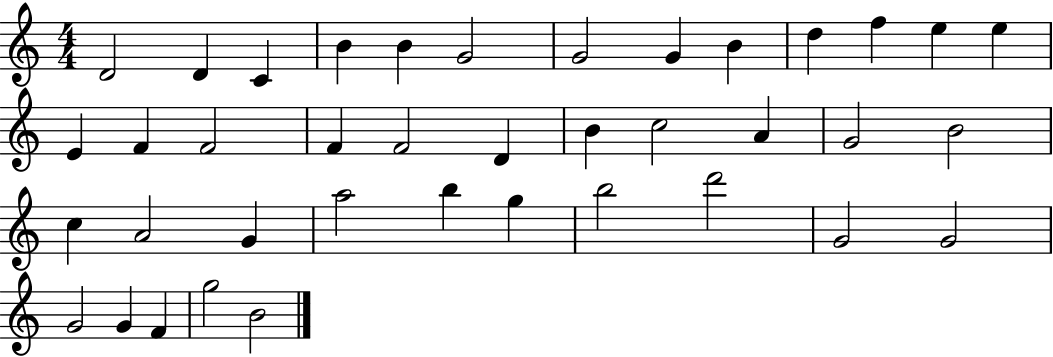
{
  \clef treble
  \numericTimeSignature
  \time 4/4
  \key c \major
  d'2 d'4 c'4 | b'4 b'4 g'2 | g'2 g'4 b'4 | d''4 f''4 e''4 e''4 | \break e'4 f'4 f'2 | f'4 f'2 d'4 | b'4 c''2 a'4 | g'2 b'2 | \break c''4 a'2 g'4 | a''2 b''4 g''4 | b''2 d'''2 | g'2 g'2 | \break g'2 g'4 f'4 | g''2 b'2 | \bar "|."
}